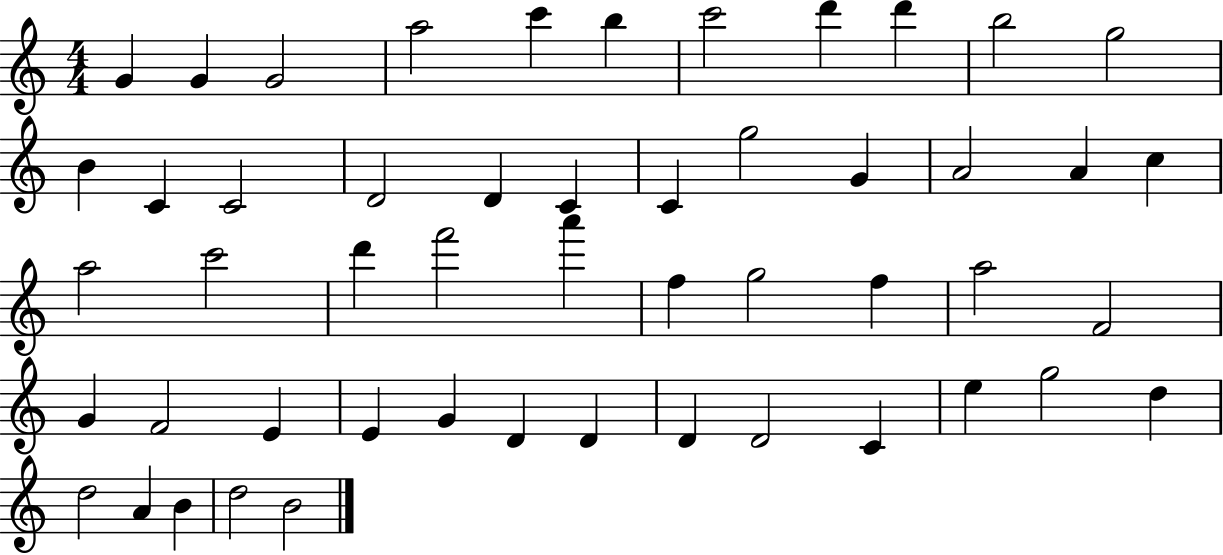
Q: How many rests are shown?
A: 0